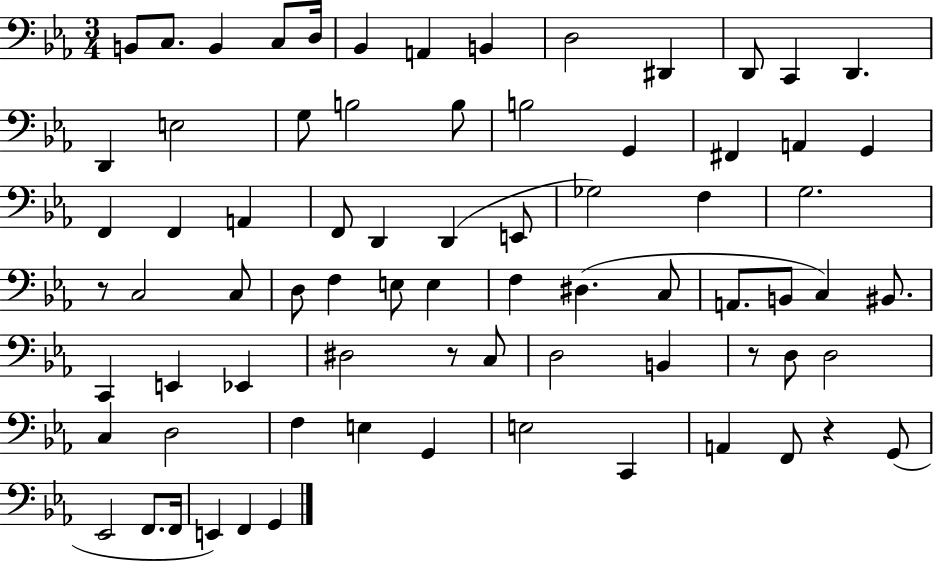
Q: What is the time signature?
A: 3/4